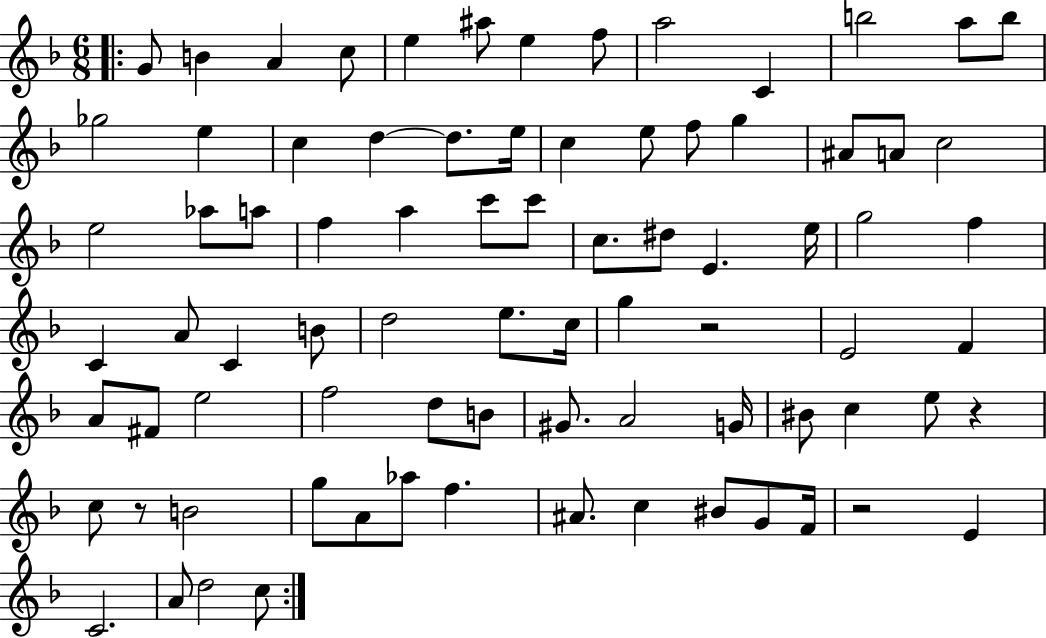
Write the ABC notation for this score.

X:1
T:
M:6/8
L:1/8
K:F
|: G =B2 A2 c | e2 ^a e2 f | a4 C2 | =b4 a =b |
_g4 e2 | c2 d2- d3/2 e/2 | c2 e f g2 | ^A =A c4 |
e4 _a =a | f2 a2 c' c' | c3/2 ^d E3 e/2 | g4 f2 |
C2 A C2 =B | d4 e3/2 c/2 | g2 z4 | E4 F2 |
A ^F e4 | f4 d =B | ^G3/2 A4 =G/2 | ^B c2 e z2 |
c z =B4 | g A _a f3 | ^A3/2 c2 ^B G F/2 | z4 E2 |
C6 | A d4 c :|